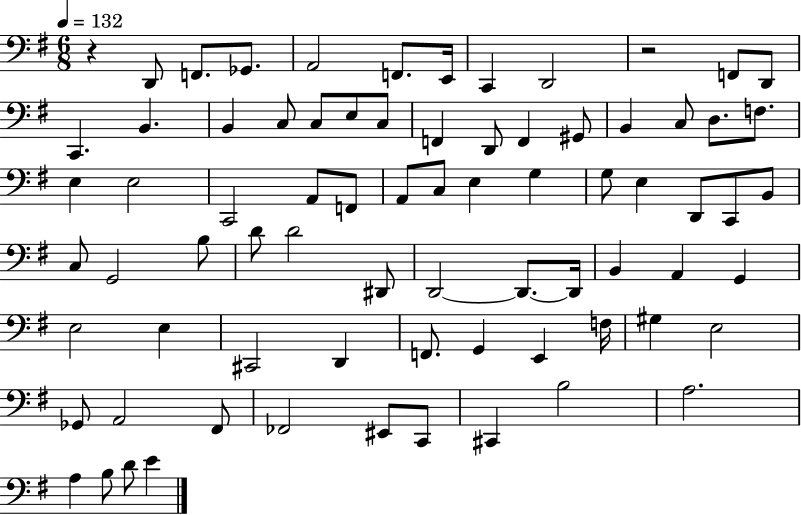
{
  \clef bass
  \numericTimeSignature
  \time 6/8
  \key g \major
  \tempo 4 = 132
  r4 d,8 f,8. ges,8. | a,2 f,8. e,16 | c,4 d,2 | r2 f,8 d,8 | \break c,4. b,4. | b,4 c8 c8 e8 c8 | f,4 d,8 f,4 gis,8 | b,4 c8 d8. f8. | \break e4 e2 | c,2 a,8 f,8 | a,8 c8 e4 g4 | g8 e4 d,8 c,8 b,8 | \break c8 g,2 b8 | d'8 d'2 dis,8 | d,2~ d,8.~ d,16 | b,4 a,4 g,4 | \break e2 e4 | cis,2 d,4 | f,8. g,4 e,4 f16 | gis4 e2 | \break ges,8 a,2 fis,8 | fes,2 eis,8 c,8 | cis,4 b2 | a2. | \break a4 b8 d'8 e'4 | \bar "|."
}